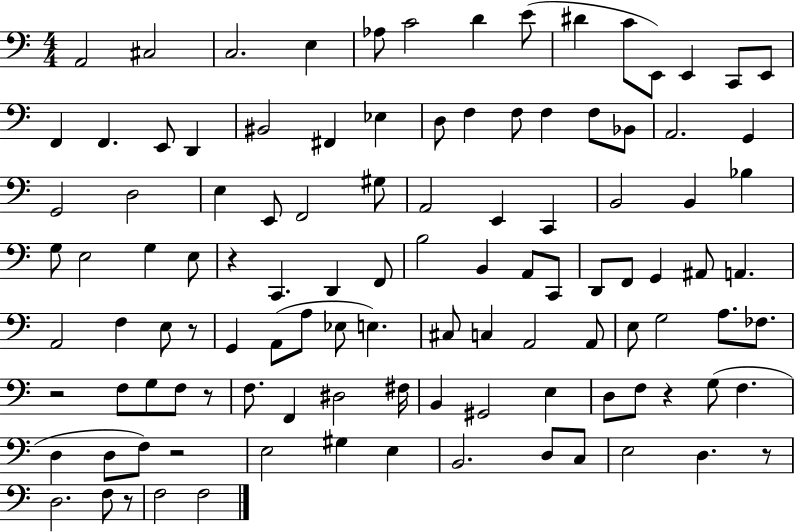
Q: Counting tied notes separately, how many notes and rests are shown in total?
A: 110